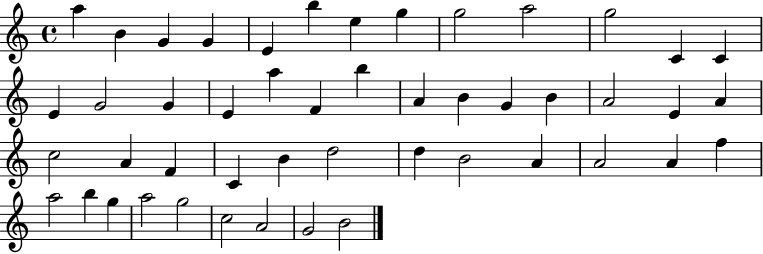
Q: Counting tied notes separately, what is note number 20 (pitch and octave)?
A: B5